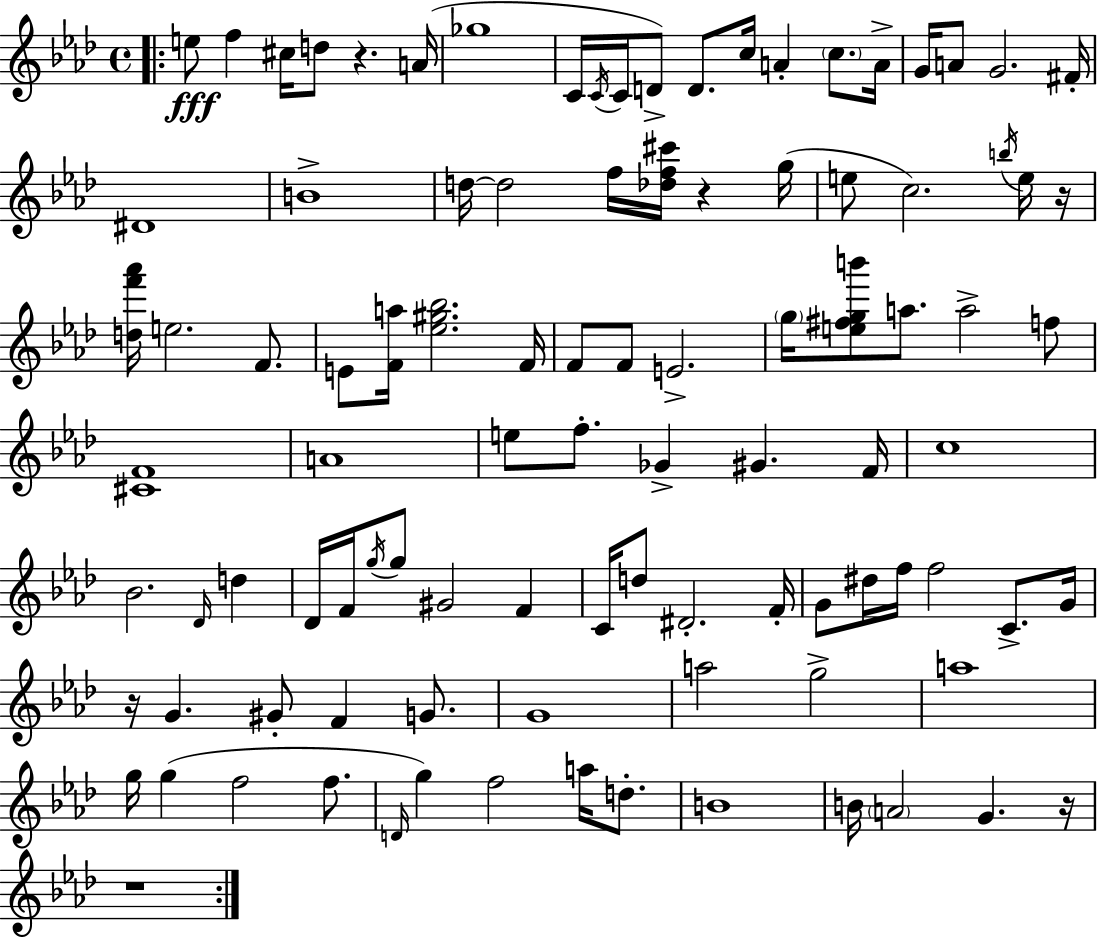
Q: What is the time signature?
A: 4/4